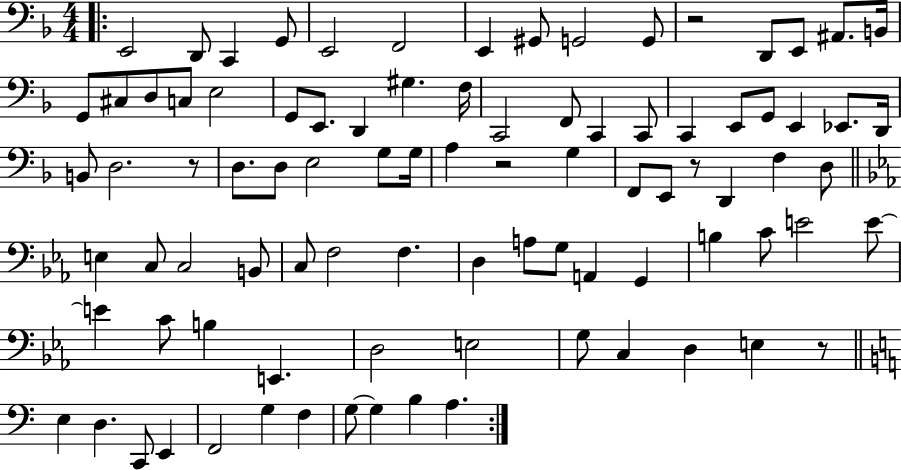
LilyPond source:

{
  \clef bass
  \numericTimeSignature
  \time 4/4
  \key f \major
  \repeat volta 2 { \bar ".|:" e,2 d,8 c,4 g,8 | e,2 f,2 | e,4 gis,8 g,2 g,8 | r2 d,8 e,8 ais,8. b,16 | \break g,8 cis8 d8 c8 e2 | g,8 e,8. d,4 gis4. f16 | c,2 f,8 c,4 c,8 | c,4 e,8 g,8 e,4 ees,8. d,16 | \break b,8 d2. r8 | d8. d8 e2 g8 g16 | a4 r2 g4 | f,8 e,8 r8 d,4 f4 d8 | \break \bar "||" \break \key ees \major e4 c8 c2 b,8 | c8 f2 f4. | d4 a8 g8 a,4 g,4 | b4 c'8 e'2 e'8~ | \break e'4 c'8 b4 e,4. | d2 e2 | g8 c4 d4 e4 r8 | \bar "||" \break \key c \major e4 d4. c,8 e,4 | f,2 g4 f4 | g8~ g4 b4 a4. | }
}